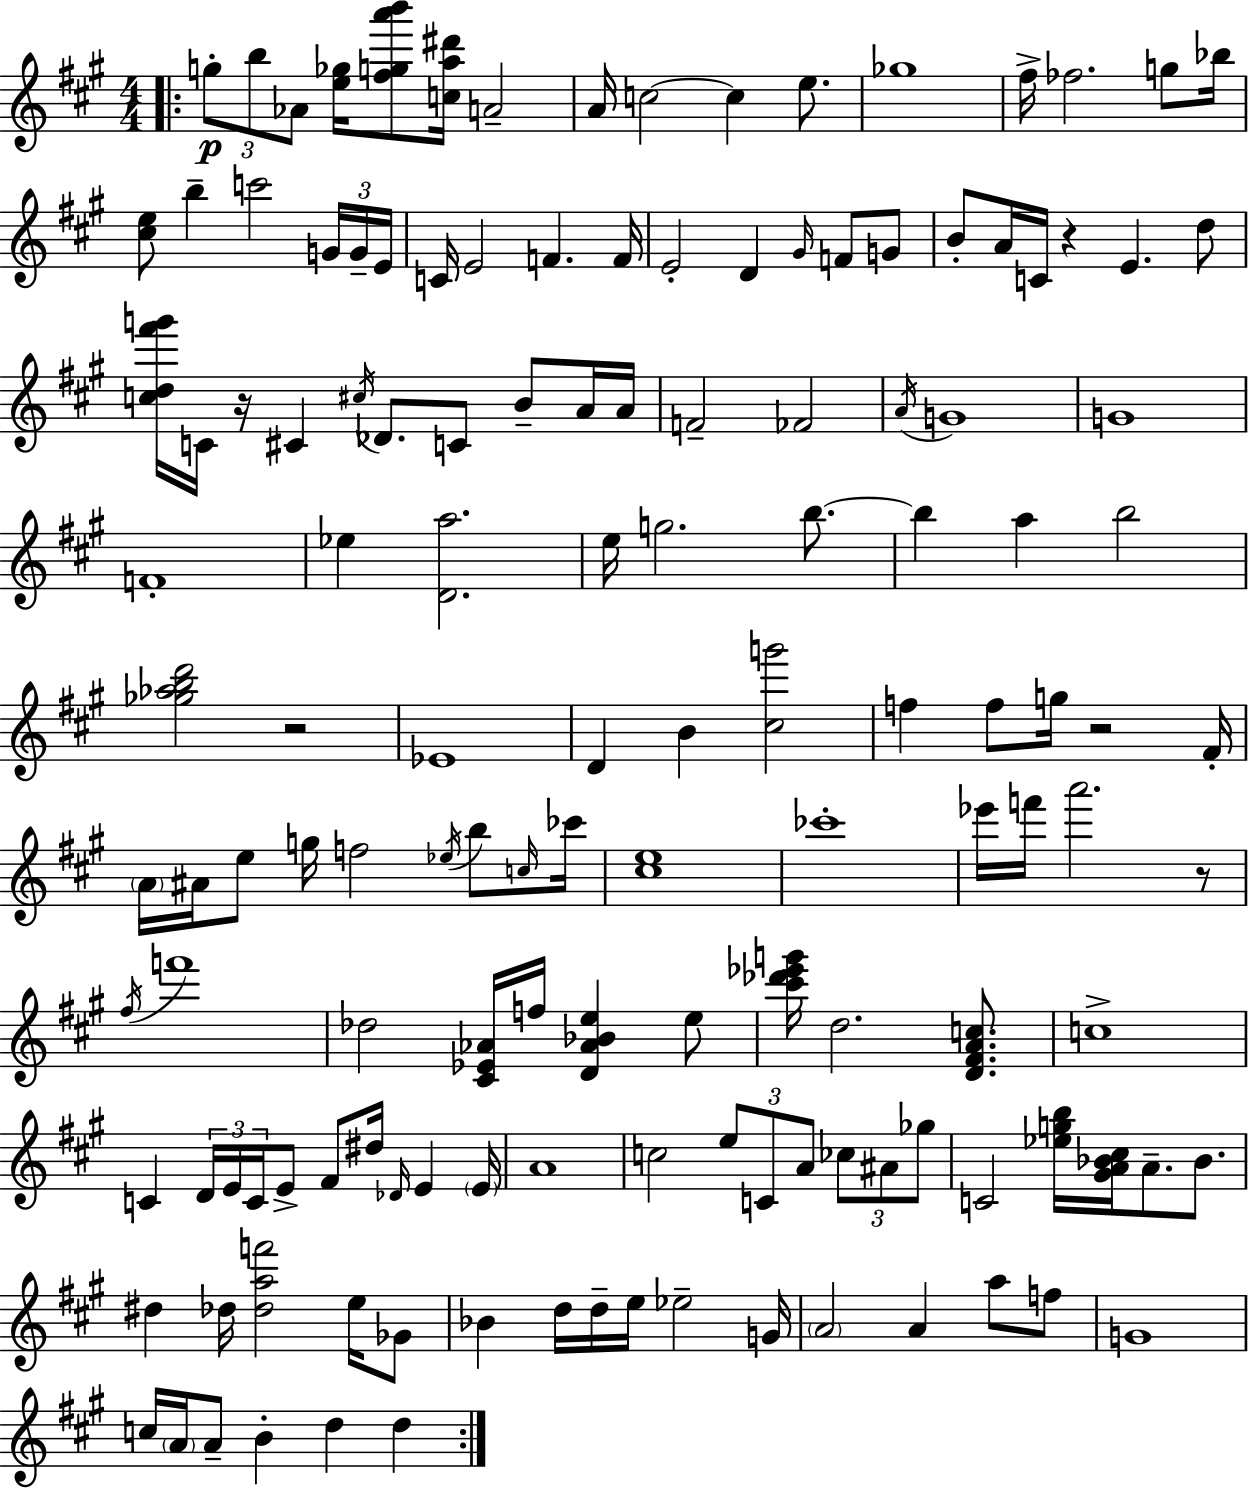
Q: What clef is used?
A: treble